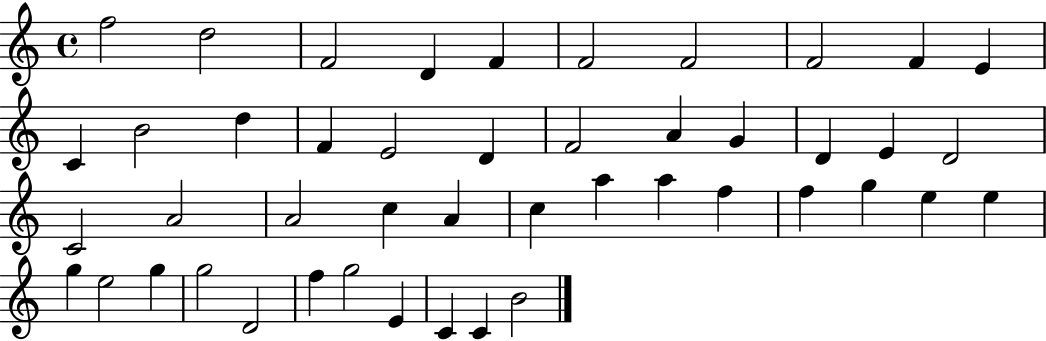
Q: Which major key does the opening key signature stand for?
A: C major